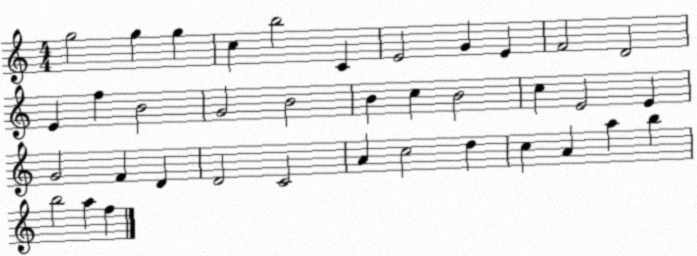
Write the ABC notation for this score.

X:1
T:
M:4/4
L:1/8
K:C
g4 g2 g2 | c2 b4 C2 | E4 G2 E2 | F4 D4 |
E2 f2 B4 | G4 B4 | B2 c2 B4 | c2 E4 E2 |
G4 F2 D2 | D4 C4 | A2 c4 d2 | c2 A2 a2 b2 |
b4 a2 f2 |]